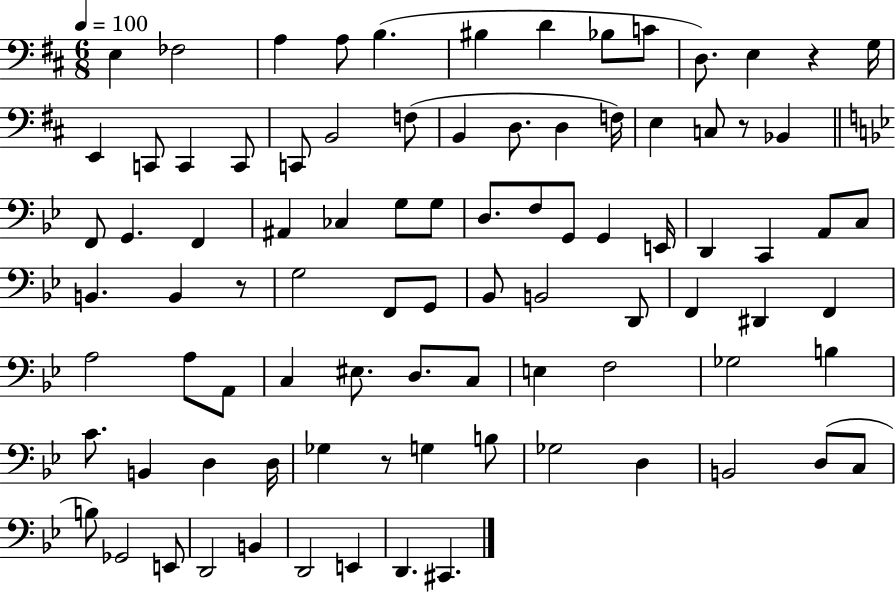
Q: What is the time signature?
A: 6/8